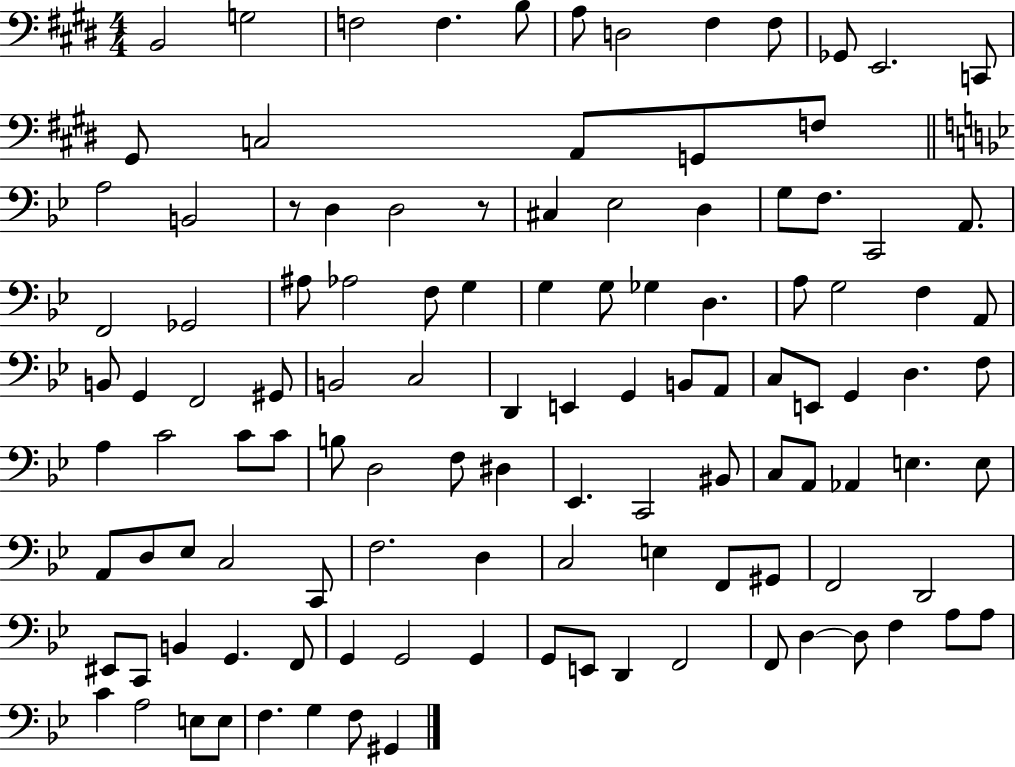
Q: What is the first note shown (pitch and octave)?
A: B2